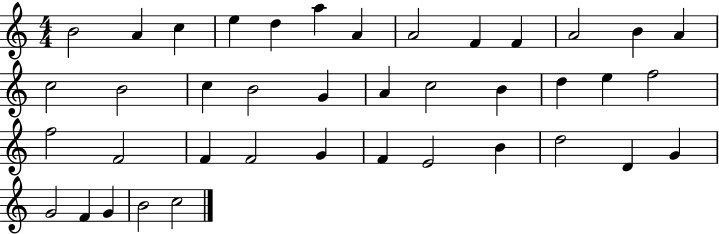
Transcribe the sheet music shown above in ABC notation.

X:1
T:
M:4/4
L:1/8
K:C
B4 A2 c2 | e2 d2 a2 A2 | A4 F2 F2 | A4 B2 A2 |
c4 B4 | c2 B4 G2 | A2 c4 B2 | d2 e2 f4 |
f4 F4 | F2 F4 G2 | F2 E4 B2 | d4 D2 G2 |
G4 F2 G2 | B4 c4 |]